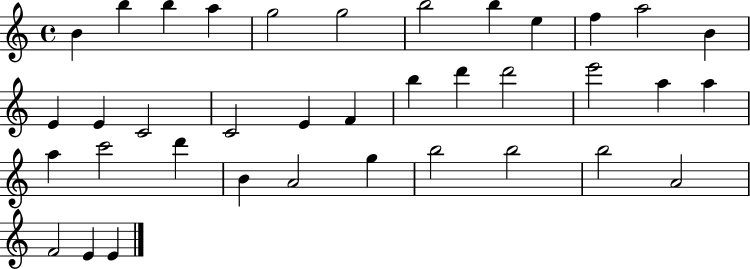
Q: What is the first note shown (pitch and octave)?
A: B4